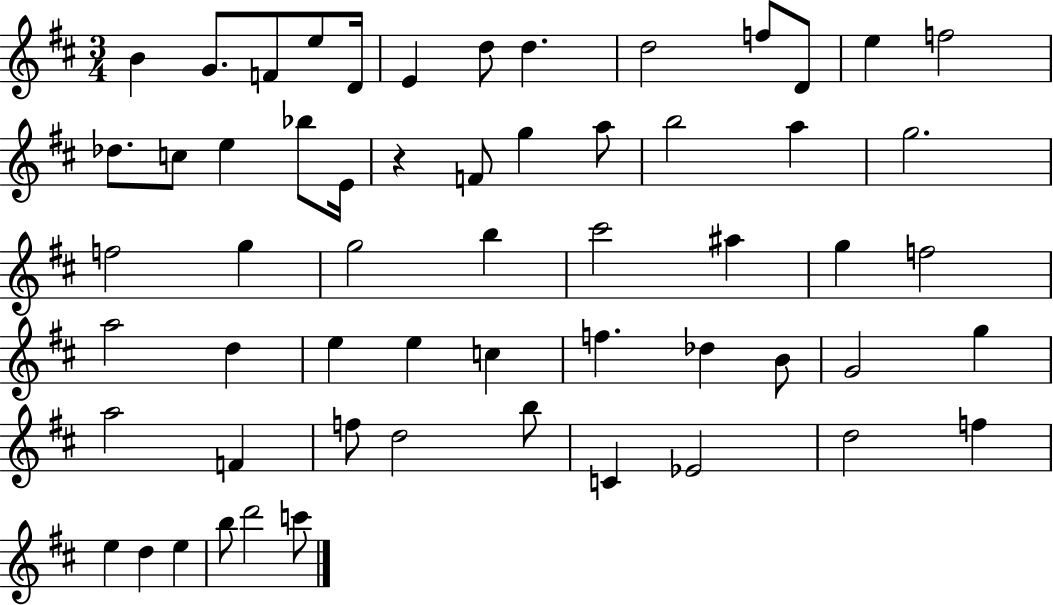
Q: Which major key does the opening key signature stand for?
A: D major